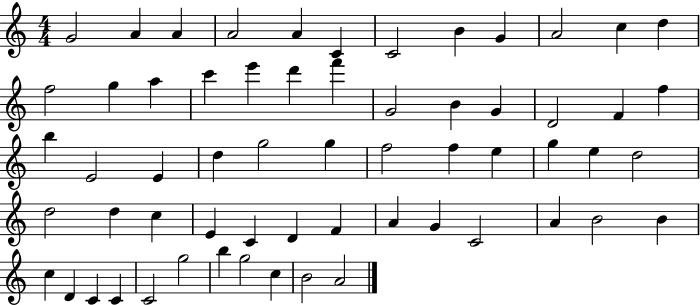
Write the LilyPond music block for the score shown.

{
  \clef treble
  \numericTimeSignature
  \time 4/4
  \key c \major
  g'2 a'4 a'4 | a'2 a'4 c'4 | c'2 b'4 g'4 | a'2 c''4 d''4 | \break f''2 g''4 a''4 | c'''4 e'''4 d'''4 f'''4 | g'2 b'4 g'4 | d'2 f'4 f''4 | \break b''4 e'2 e'4 | d''4 g''2 g''4 | f''2 f''4 e''4 | g''4 e''4 d''2 | \break d''2 d''4 c''4 | e'4 c'4 d'4 f'4 | a'4 g'4 c'2 | a'4 b'2 b'4 | \break c''4 d'4 c'4 c'4 | c'2 g''2 | b''4 g''2 c''4 | b'2 a'2 | \break \bar "|."
}